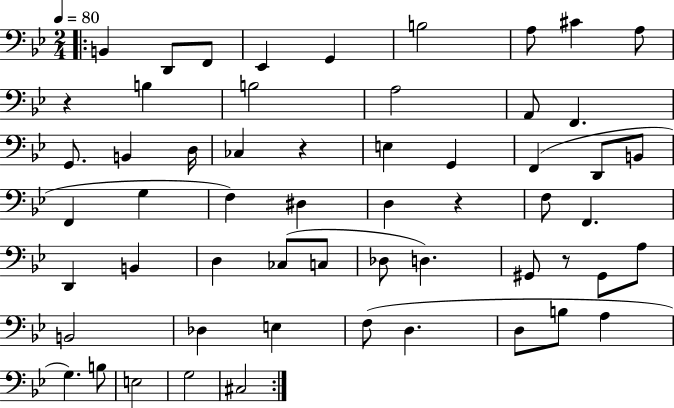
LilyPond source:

{
  \clef bass
  \numericTimeSignature
  \time 2/4
  \key bes \major
  \tempo 4 = 80
  \repeat volta 2 { \bar ".|:" b,4 d,8 f,8 | ees,4 g,4 | b2 | a8 cis'4 a8 | \break r4 b4 | b2 | a2 | a,8 f,4. | \break g,8. b,4 d16 | ces4 r4 | e4 g,4 | f,4( d,8 b,8 | \break f,4 g4 | f4) dis4 | d4 r4 | f8 f,4. | \break d,4 b,4 | d4 ces8( c8 | des8 d4.) | gis,8 r8 gis,8 a8 | \break b,2 | des4 e4 | f8( d4. | d8 b8 a4 | \break g4.) b8 | e2 | g2 | cis2 | \break }
}